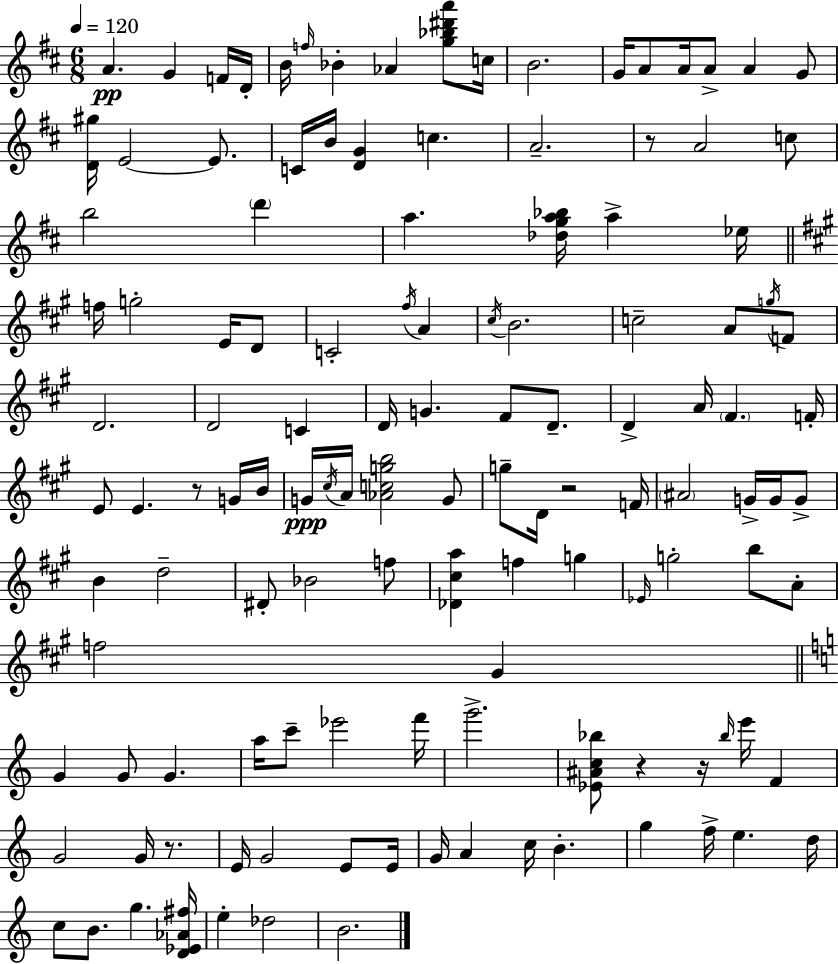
X:1
T:
M:6/8
L:1/8
Q:1/4=120
K:D
!pp!A3 G2 =F/2 .D/2 | B/2 {=f/2} ._B2 _A2 [g_b^d'=a'] =c/2 | B6 | G/2 A A/2 !accent!A A2 G |
[D^g]/2 E4- E3/2 | =C/2 B/2 [DG]2 =c3 | !tenuto!A6 | z A4 =c |
b4 d'2 | a3 [_dga_b]/2 !accent!a2 _e/2 ||
K:A
=f/2 .=g4 E/2 D | .=C4 {/f/2} A2 | {/c/2} B6 | !tenuto!=c4 A {/=g/2} =F |
D6 | D4 =C2 | D/2 =G3 F !tenuto!D3/2 | !accent!D2 A/2 F3 .=F/2 |
E E3 z =G/2 B/2 | !ppp!=G/2 {/c/2} A/2 [_A=c=gb]4 =G | !tenuto!=g D/2 z4 =F/2 | ^A4 !accent!=G/2 =G/2 !accent!=G |
B2 !tenuto!d4 | .^D _B4 =f | [_Dca]2 =f2 =g2 | {_E/2} .=g4 b .A |
=f4 G2 ||
K:C
G2 G G3 | a/2 !tenuto!c' _e'4 f'/2 | !accent!g'6 | [_E^Ac_b] z2 z/2 {_b/2} =e'/2 F2 |
G4 G/2 z3/2 | E/2 G4 E E/2 | G/2 A2 c/2 .B3 | g2 !accent!f/2 e3 d/2 |
c B3/2 g3 [D_E_A^f]/2 | .e2 _d4 | B6 |]